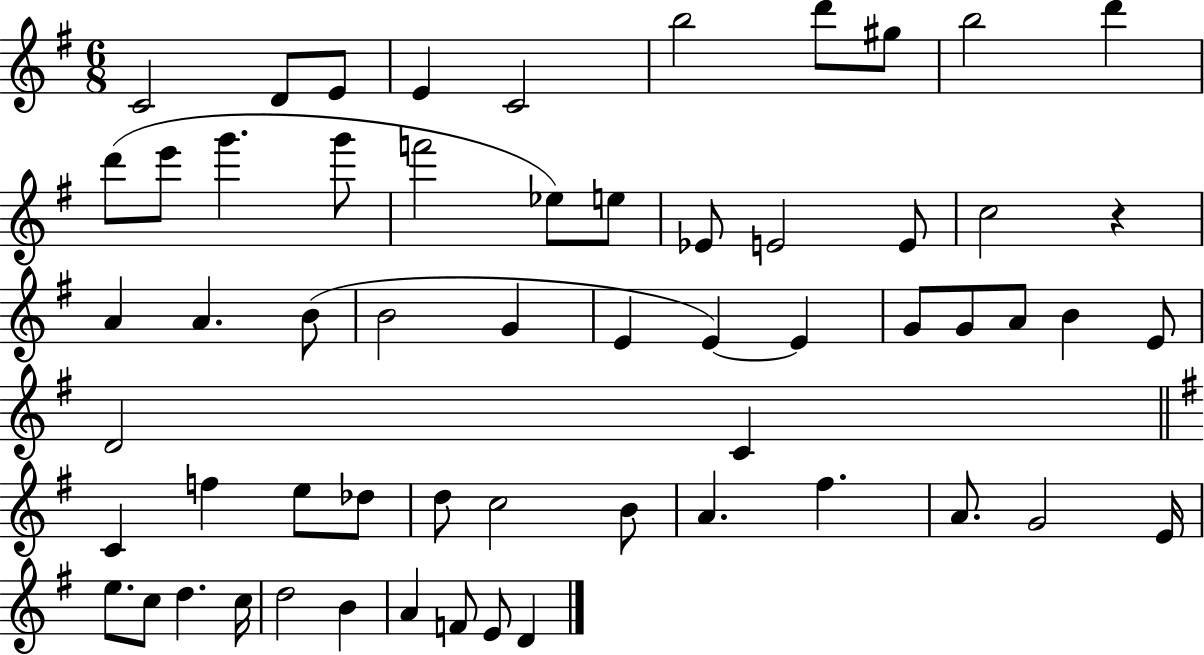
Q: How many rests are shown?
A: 1